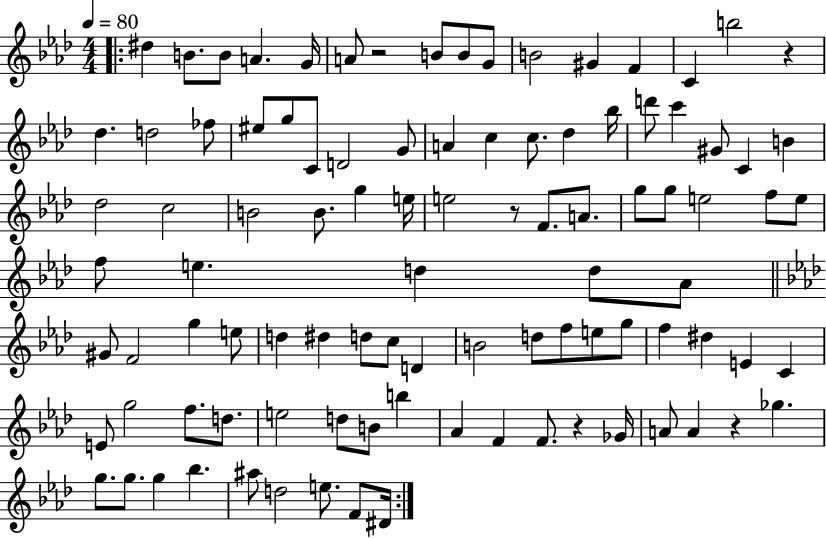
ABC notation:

X:1
T:
M:4/4
L:1/8
Q:1/4=80
K:Ab
|: ^d2 =B3/2 =B =A3 G/2 | =A z4 =B =B G | =B4 ^G2 F2 | C2 =b4 z2 |
d3 =d4 _f | ^e g C =D4 G | =A2 c2 c3/2 d2 b/2 | =d' c'2 ^G C2 =B2 |
d4 c4 | =B4 =B3/2 g2 =e/2 | =e4 z F3/2 =A3/2 | g g =e4 f =e |
f =e3 =d2 =d A ||
K:Ab
^G F4 =g2 =e | =d2 ^d2 =d c =D2 | =B4 =d f =e g | f2 ^d2 =E2 C2 |
=E g4 f3/2 =d3/2 | =e4 =d =B =b2 | A2 F2 F3/2 z2 _G/2 | =A =A2 z2 _g3 |
g3/2 g3/2 g2 b3 | ^a =d4 =e3/2 F ^D/2 :|